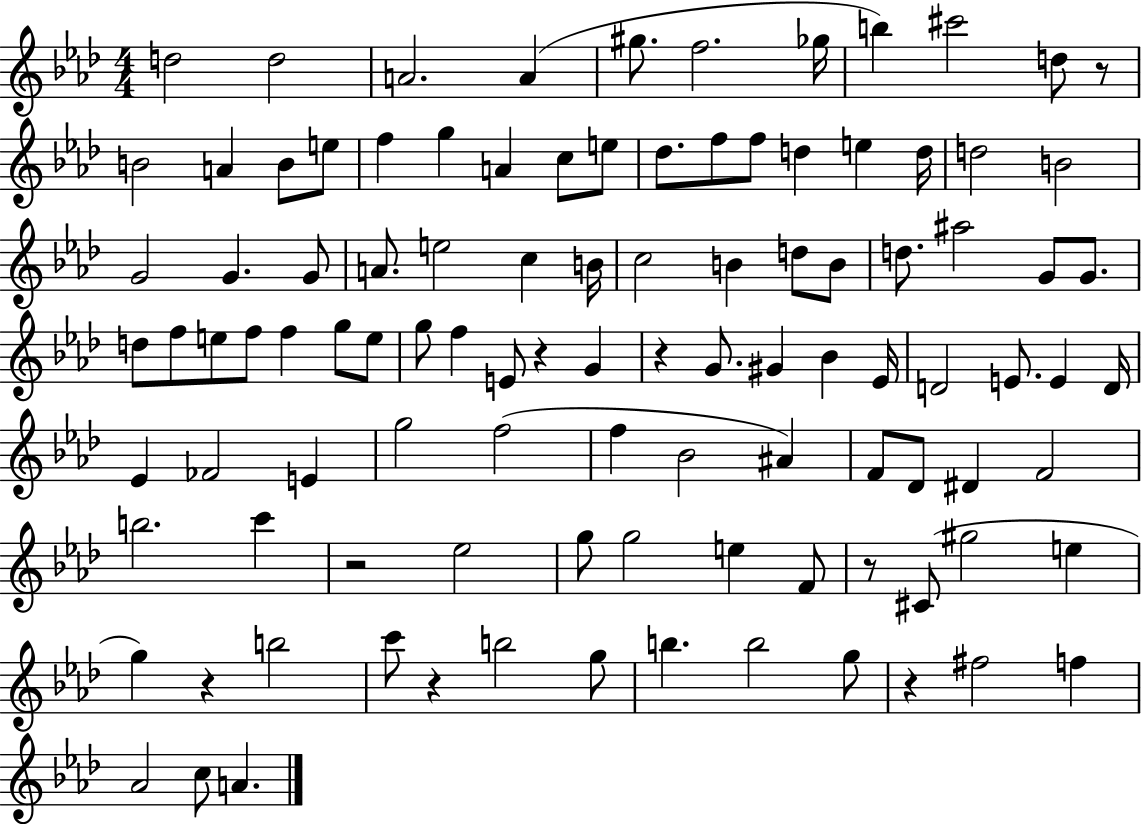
{
  \clef treble
  \numericTimeSignature
  \time 4/4
  \key aes \major
  d''2 d''2 | a'2. a'4( | gis''8. f''2. ges''16 | b''4) cis'''2 d''8 r8 | \break b'2 a'4 b'8 e''8 | f''4 g''4 a'4 c''8 e''8 | des''8. f''8 f''8 d''4 e''4 d''16 | d''2 b'2 | \break g'2 g'4. g'8 | a'8. e''2 c''4 b'16 | c''2 b'4 d''8 b'8 | d''8. ais''2 g'8 g'8. | \break d''8 f''8 e''8 f''8 f''4 g''8 e''8 | g''8 f''4 e'8 r4 g'4 | r4 g'8. gis'4 bes'4 ees'16 | d'2 e'8. e'4 d'16 | \break ees'4 fes'2 e'4 | g''2 f''2( | f''4 bes'2 ais'4) | f'8 des'8 dis'4 f'2 | \break b''2. c'''4 | r2 ees''2 | g''8 g''2 e''4 f'8 | r8 cis'8( gis''2 e''4 | \break g''4) r4 b''2 | c'''8 r4 b''2 g''8 | b''4. b''2 g''8 | r4 fis''2 f''4 | \break aes'2 c''8 a'4. | \bar "|."
}